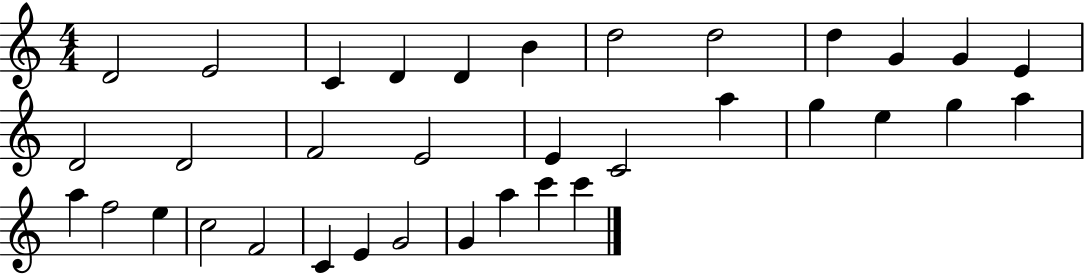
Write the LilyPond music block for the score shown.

{
  \clef treble
  \numericTimeSignature
  \time 4/4
  \key c \major
  d'2 e'2 | c'4 d'4 d'4 b'4 | d''2 d''2 | d''4 g'4 g'4 e'4 | \break d'2 d'2 | f'2 e'2 | e'4 c'2 a''4 | g''4 e''4 g''4 a''4 | \break a''4 f''2 e''4 | c''2 f'2 | c'4 e'4 g'2 | g'4 a''4 c'''4 c'''4 | \break \bar "|."
}